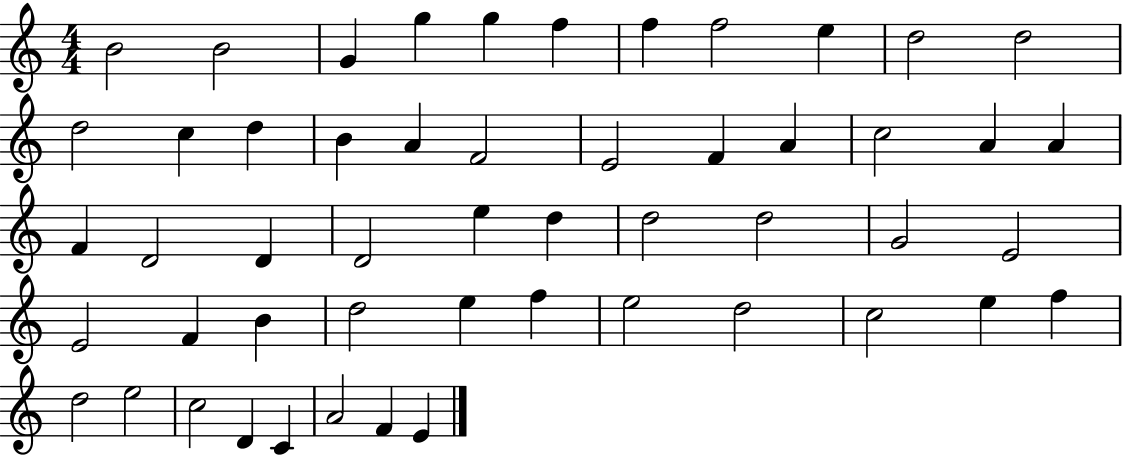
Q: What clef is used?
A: treble